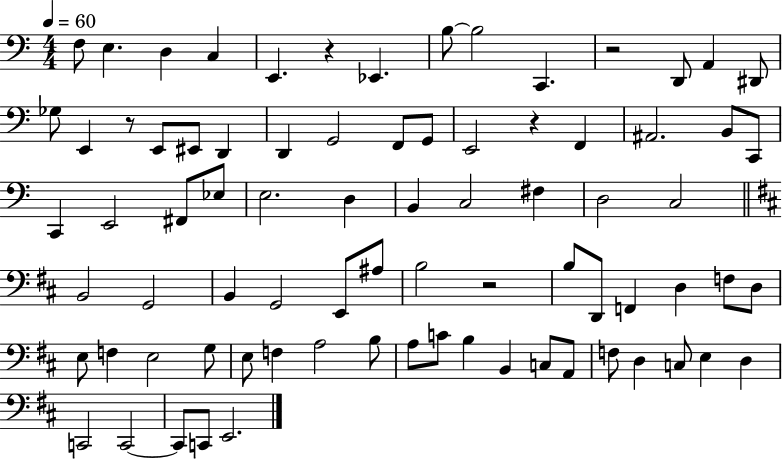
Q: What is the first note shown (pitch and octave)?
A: F3